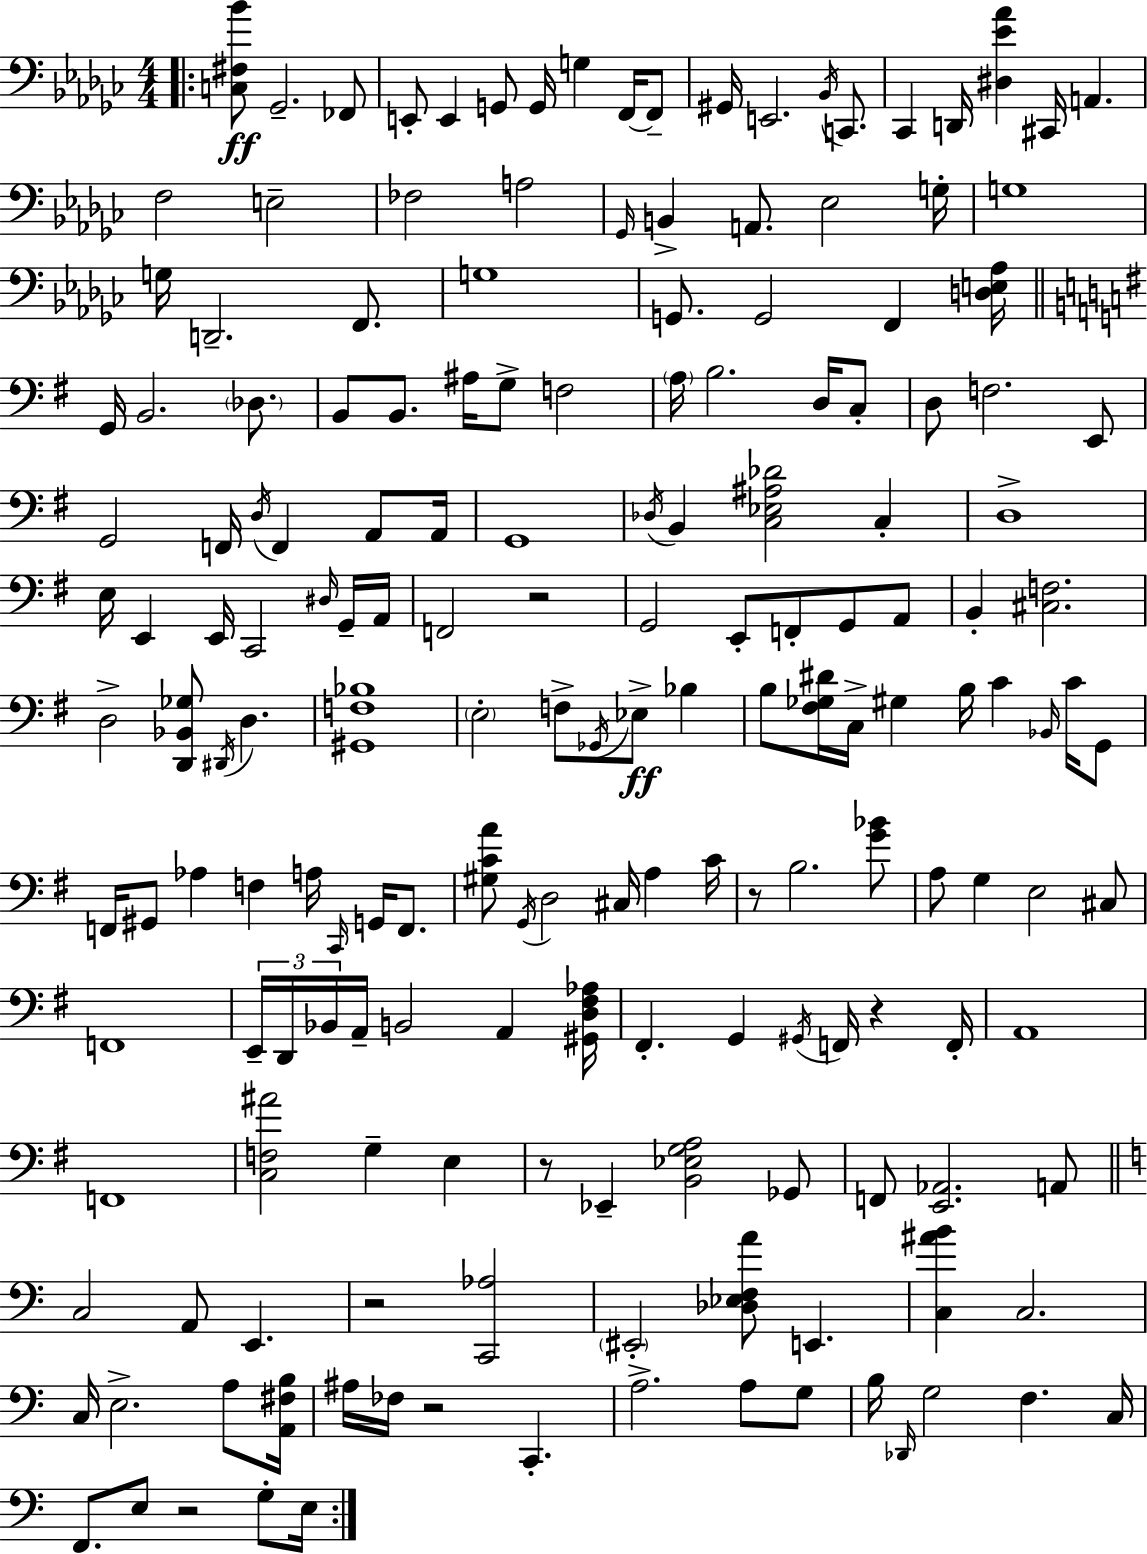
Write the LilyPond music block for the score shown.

{
  \clef bass
  \numericTimeSignature
  \time 4/4
  \key ees \minor
  \repeat volta 2 { \bar ".|:" <c fis bes'>8\ff ges,2.-- fes,8 | e,8-. e,4 g,8 g,16 g4 f,16~ f,8-- | gis,16 e,2. \acciaccatura { bes,16 } c,8. | ces,4 d,16 <dis ees' aes'>4 cis,16 a,4. | \break f2 e2-- | fes2 a2 | \grace { ges,16 } b,4-> a,8. ees2 g16-. | g1 | \break g16 d,2.-- f,8. | g1 | g,8. g,2 f,4 <d e aes>16 | \bar "||" \break \key e \minor g,16 b,2. \parenthesize des8. | b,8 b,8. ais16 g8-> f2 | \parenthesize a16 b2. d16 c8-. | d8 f2. e,8 | \break g,2 f,16 \acciaccatura { d16 } f,4 a,8 a,16 | g,1 | \acciaccatura { des16 } b,4 <c ees ais des'>2 c4-. | d1-> | \break e16 e,4 e,16 c,2 \grace { dis16 } g,16-- a,16 | f,2 r2 | g,2 e,8-. f,8-. g,8 a,8 | b,4-. <cis f>2. | \break d2-> <d, bes, ges>8 \acciaccatura { dis,16 } d4. | <gis, f bes>1 | \parenthesize e2-. f8-> \acciaccatura { ges,16 } ees8->\ff bes4 | b8 <fis ges dis'>16 c16-> gis4 b16 c'4 \grace { bes,16 } c'16 g,8 | \break f,16 gis,8 aes4 f4 a16 \grace { c,16 } g,16 f,8. | <gis c' a'>8 \acciaccatura { g,16 } d2 cis16 a4 c'16 | r8 b2. <g' bes'>8 | a8 g4 e2 cis8 | \break f,1 | \tuplet 3/2 { e,16-- d,16 bes,16 } a,16-- b,2 a,4 <gis, d fis aes>16 | fis,4.-. g,4 \acciaccatura { gis,16 } f,16 r4 f,16-. | a,1 | \break f,1 | <c f ais'>2 g4-- e4 | r8 ees,4-- <b, ees g a>2 ges,8 | f,8 <e, aes,>2. a,8 | \break \bar "||" \break \key c \major c2 a,8 e,4. | r2 <c, aes>2 | \parenthesize eis,2-. <des ees f a'>8 e,4. | <c ais' b'>4 c2. | \break c16 e2.-> a8 <a, fis b>16 | ais16 fes16 r2 c,4.-. | a2.-> a8 g8 | b16 \grace { des,16 } g2 f4. c16 | \break f,8. e8 r2 g8-. e16 | }
}